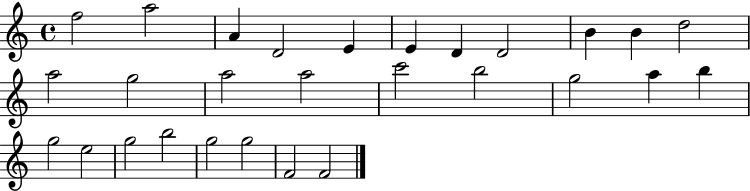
X:1
T:
M:C
L:1/8
K:C
f4 a4 | A2 D4 E2 | E2 D2 D4 | B2 B2 d4 |
a4 g4 | a4 a4 | c'4 b4 | g4 a2 b2 |
g4 e4 | g4 b4 | g4 g4 | F4 F4 |]